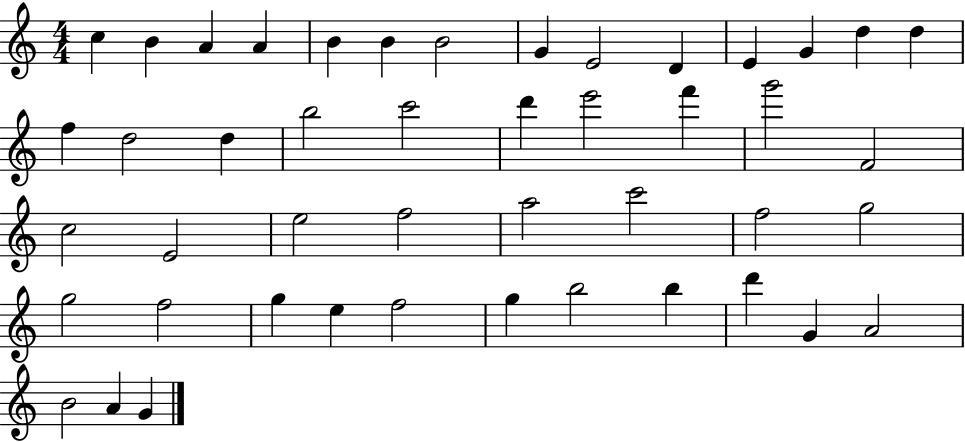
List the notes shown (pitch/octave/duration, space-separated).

C5/q B4/q A4/q A4/q B4/q B4/q B4/h G4/q E4/h D4/q E4/q G4/q D5/q D5/q F5/q D5/h D5/q B5/h C6/h D6/q E6/h F6/q G6/h F4/h C5/h E4/h E5/h F5/h A5/h C6/h F5/h G5/h G5/h F5/h G5/q E5/q F5/h G5/q B5/h B5/q D6/q G4/q A4/h B4/h A4/q G4/q